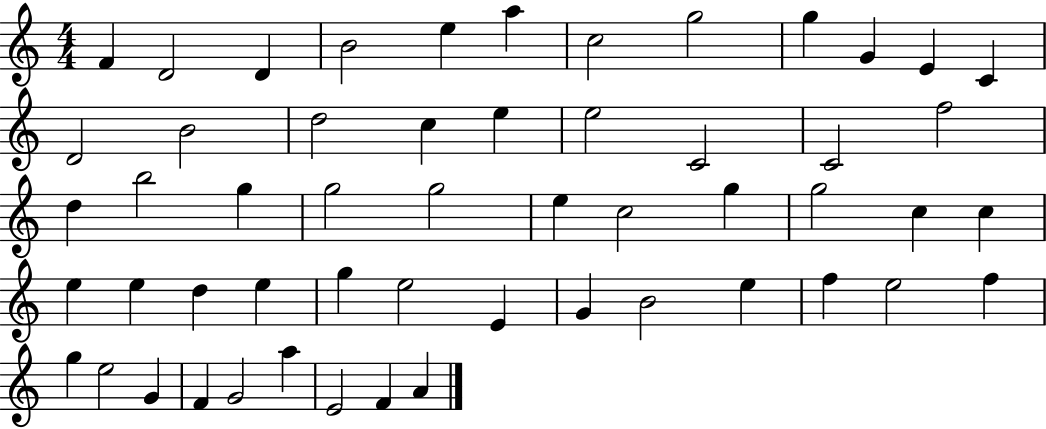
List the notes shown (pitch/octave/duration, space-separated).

F4/q D4/h D4/q B4/h E5/q A5/q C5/h G5/h G5/q G4/q E4/q C4/q D4/h B4/h D5/h C5/q E5/q E5/h C4/h C4/h F5/h D5/q B5/h G5/q G5/h G5/h E5/q C5/h G5/q G5/h C5/q C5/q E5/q E5/q D5/q E5/q G5/q E5/h E4/q G4/q B4/h E5/q F5/q E5/h F5/q G5/q E5/h G4/q F4/q G4/h A5/q E4/h F4/q A4/q